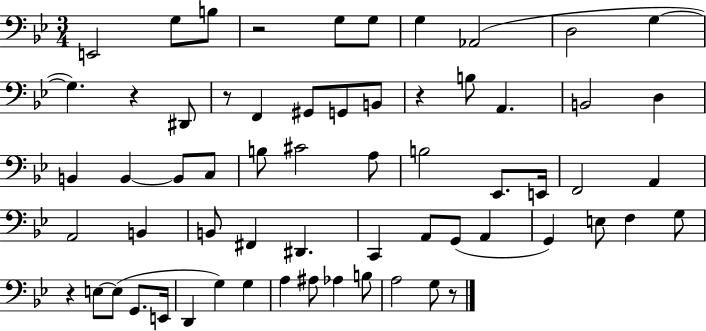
E2/h G3/e B3/e R/h G3/e G3/e G3/q Ab2/h D3/h G3/q G3/q. R/q D#2/e R/e F2/q G#2/e G2/e B2/e R/q B3/e A2/q. B2/h D3/q B2/q B2/q B2/e C3/e B3/e C#4/h A3/e B3/h Eb2/e. E2/s F2/h A2/q A2/h B2/q B2/e F#2/q D#2/q. C2/q A2/e G2/e A2/q G2/q E3/e F3/q G3/e R/q E3/e E3/e G2/e. E2/s D2/q G3/q G3/q A3/q A#3/e Ab3/q B3/e A3/h G3/e R/e